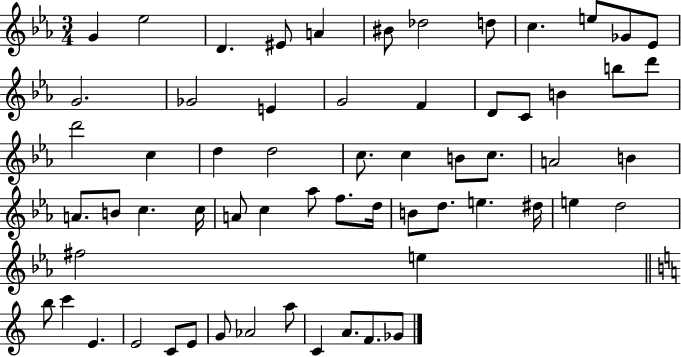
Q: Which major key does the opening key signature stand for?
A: Eb major